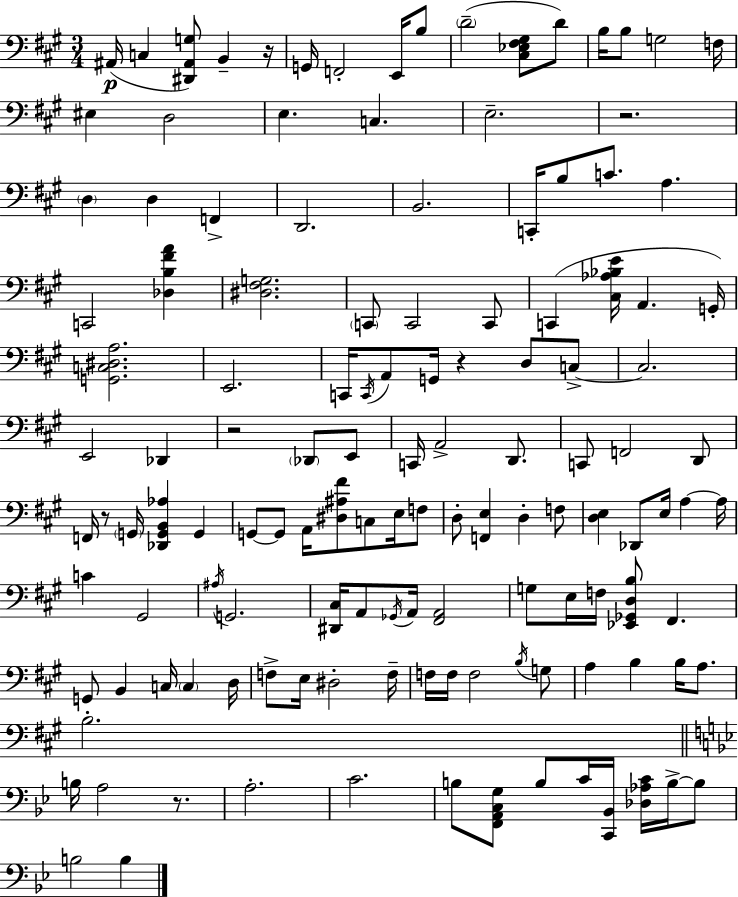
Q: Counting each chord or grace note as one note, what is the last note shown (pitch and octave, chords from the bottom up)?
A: B3